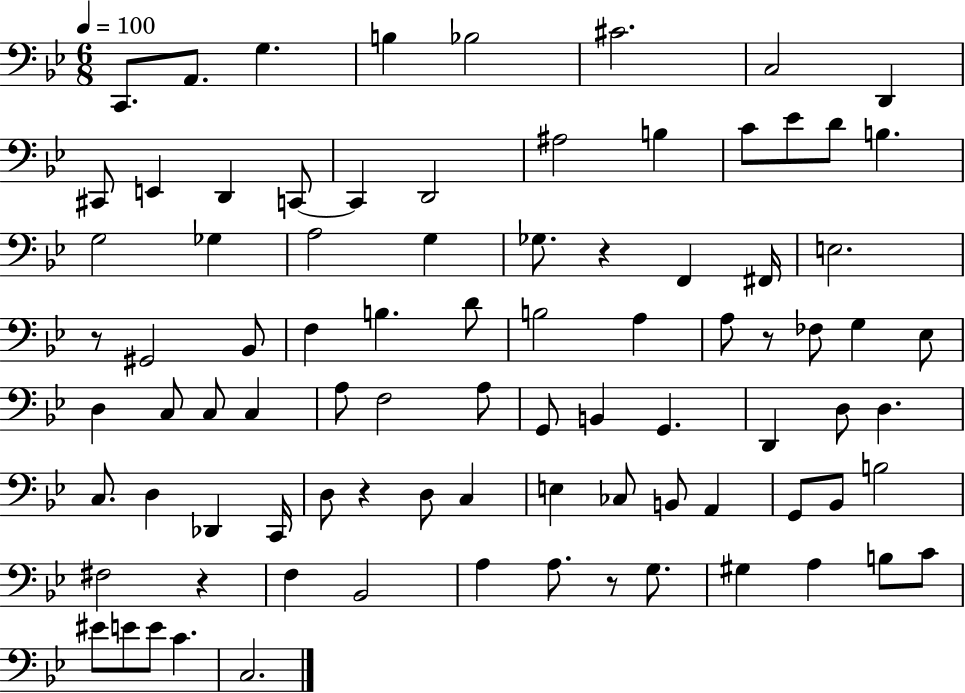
X:1
T:
M:6/8
L:1/8
Q:1/4=100
K:Bb clef=bass
C,,3/2 A,,3/2 G,3 | =B,2 _B,4 | ^C6 | C,4 D,,2 |
^C,, =E,,2 D,,2 =C,,- | C,,2 D,,4 | ^A,4 =B,2 | C E D =B,3 |
G,4 _G,2 | A,4 G,2 | _G,3/2 z2 F,,2 ^F,,/2 | =E,6 |
z ^G,,4 B,, | F,2 =B,3 D | =B,4 A,2 | A, z _F, G,2 E, |
D,2 C, C, C,2 | A, F,4 A, | G,, =B,,2 G,,3 | D,,2 D, D,3 |
C,3/2 D,2 _D,,2 C,,/2 | D, z2 D, C,2 | =E,2 _C, =B,, A,,2 | G,, B,, =B,4 |
^F,4 z2 | F,2 B,,4 | A,2 A,3/2 z G,3/2 | ^G,2 A,2 =B, C |
^E =E =E C3 | C,6 |]